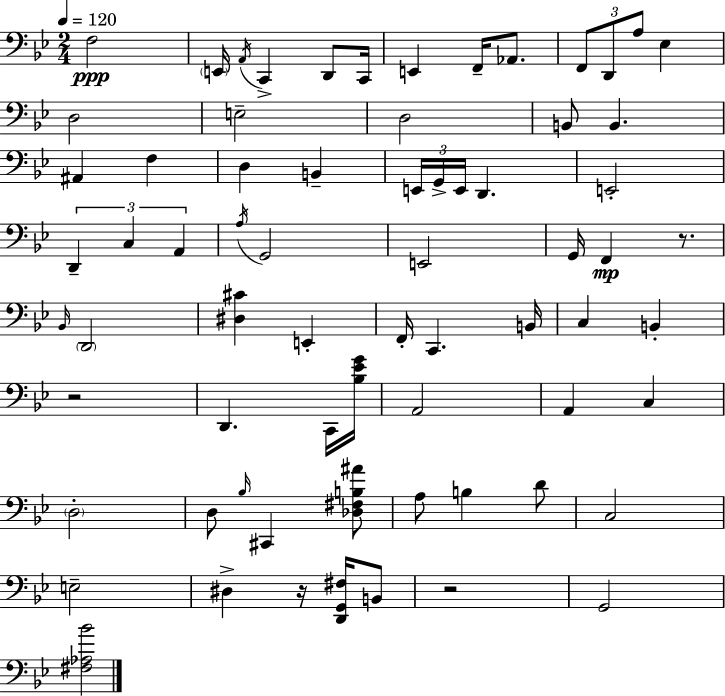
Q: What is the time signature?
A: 2/4